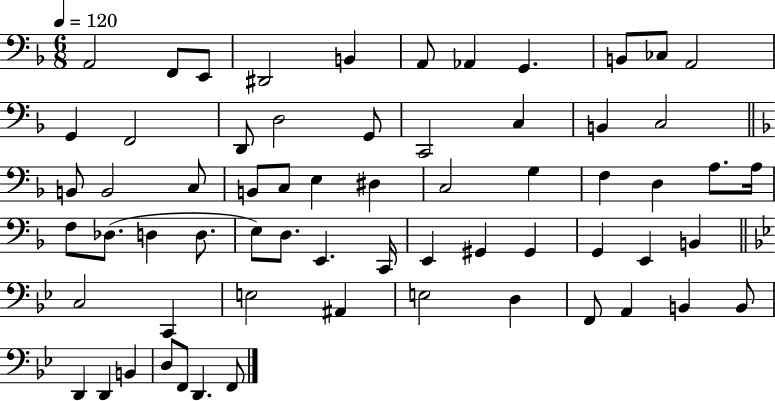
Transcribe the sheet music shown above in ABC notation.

X:1
T:
M:6/8
L:1/8
Q:1/4=120
K:F clef=bass
A,,4 F,, E,, | ^D,,4 =B,,2 | A,, _A,,2 G,,3 | =B,, _C, A,,4 |
G,,2 F,,4 | D,, D,4 G,, | C,,4 C,2 | =B,,2 C,4 ||
K:F clef=bass
=B,, =B,,4 C, | =B,, C, E,2 ^D,2 | C,4 G,2 | F,2 D,2 A,3/2 A,/2 |
F, (_D,3/2 =D,2 =D,3/2 | E,) D,3/2 E,,3 C,,/2 | E,,2 ^G,,2 ^G,,2 | G,,2 E,,2 =B,,2 ||
K:Bb clef=bass
C,4 C,,2 | =E,4 ^A,,2 | =E,4 D,2 | F,, A,,2 =B,,2 =B,, |
D,,2 D,,2 =B,,2 | D, F,, D,,3 F,, |]